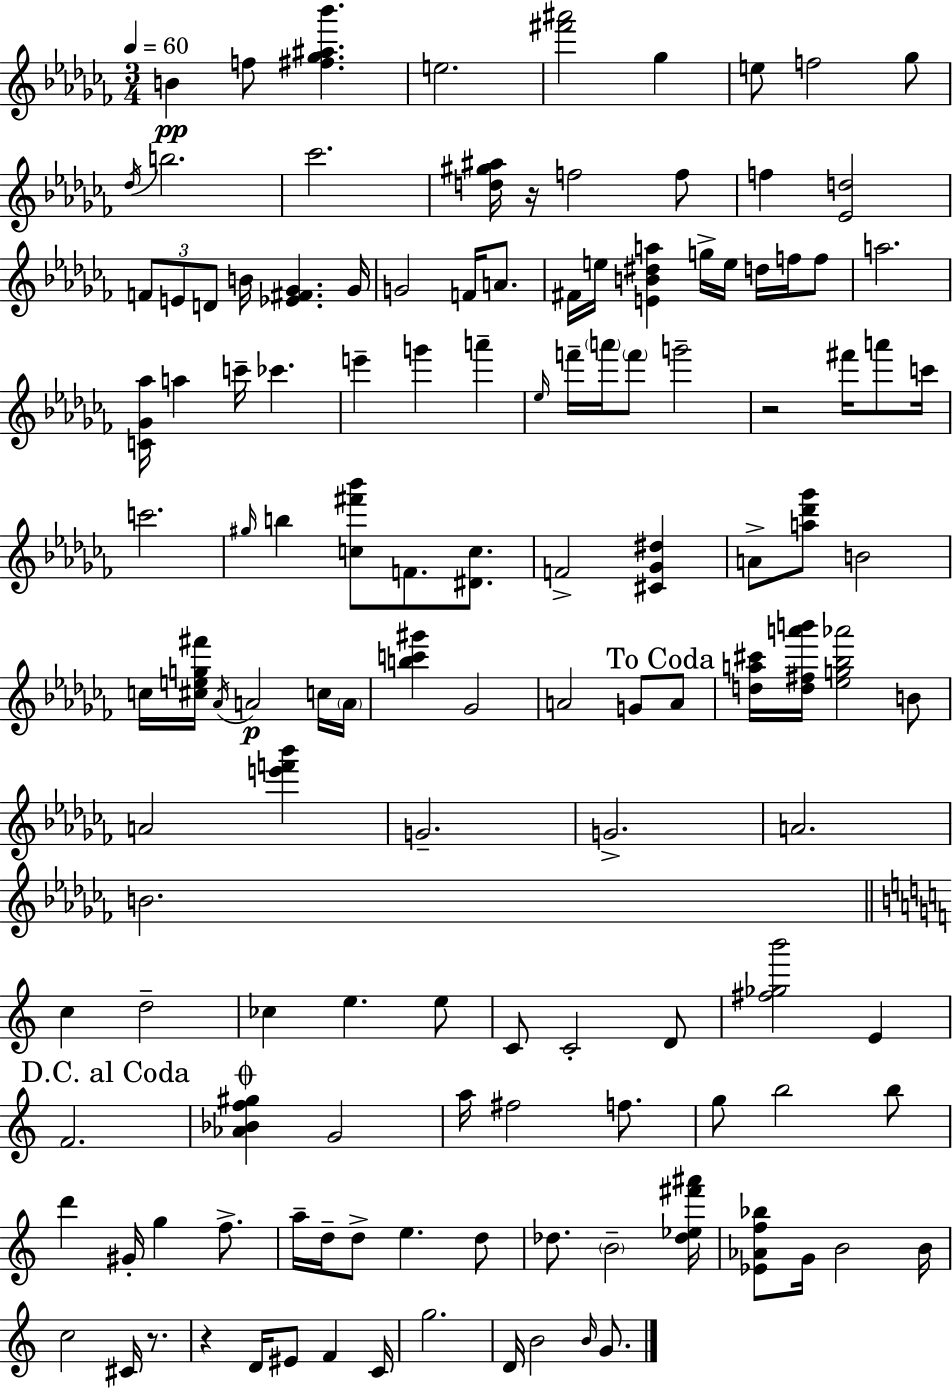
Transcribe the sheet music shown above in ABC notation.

X:1
T:
M:3/4
L:1/8
Q:1/4=60
K:Abm
!pp!=B2 =f [^fg^a_b']3 | =e6 | [^f'^a']4 g2 | =e =f4 g |
{/d/2} =b6 | c'6 | [=d^g^a]/2 z/2 =f4 =f | =f2 [E=d]4 |
(3=F =E =D =B/2 [_E^FG]3 G/2 | =G4 =F/2 =A3/2 | ^F/2 =e/2 [=E=B^d=a]2 !accent!=g/2 =e/2 =d/2 =f/2 =f | =a6 |
[=CGa]/2 =a2 !tenuto!=c'/2 _c'3 | !tenuto!=e'2 =g'2 !tenuto!=a'2 | {e/2} !tenuto!=f'/2 =a'/2 =f' !tenuto!=g'4 | z4 ^f'/2 =a' =c'/2 |
=c'6 | {^g/2} =b2 [=c^f'_b'] =F3/2 [^D=c]3/2 | !accent!=F4 [^CG^d]2 | !accent!=A [=ad'g'] =B4 |
=c/2 [^c=e=g^f']/2 {/A/2} !p!=A4 =c/2 =A/2 | [=b=c'^g']2 _G4 | =A4 =G =A "^To Coda"| [=d=a^c']/2 [=d^f=a'=b']/2 [e=g_b_a']4 =B |
=A4 [=e'=f'b']2 | !tenuto!=G6 | !accent!=G6 | =A6 |
=B6 ||
K:C
c2 !tenuto!d4 | _c2 e3 e | C .C4 D | [^f_gb']4 E2 |
F6 "^D.C. al Coda"| !coda![_A_Bf^g]2 =G4 | a/2 ^f4 =f3/2 | g b4 b |
d'2 .^G/2 =g2 !accent!f3/2 | !tenuto!a/2 !tenuto!d/2 !accent!d e3 d | _d3/2 !tenuto!B4 [_d_e^f'^a']/2 | [_E_Af_b] G/2 =B4 =B/2 |
c4 ^C/2 z3/2 | z2 D/2 ^E F2 C/2 | g6 | D/2 B4 {B/2} G3/2 |]